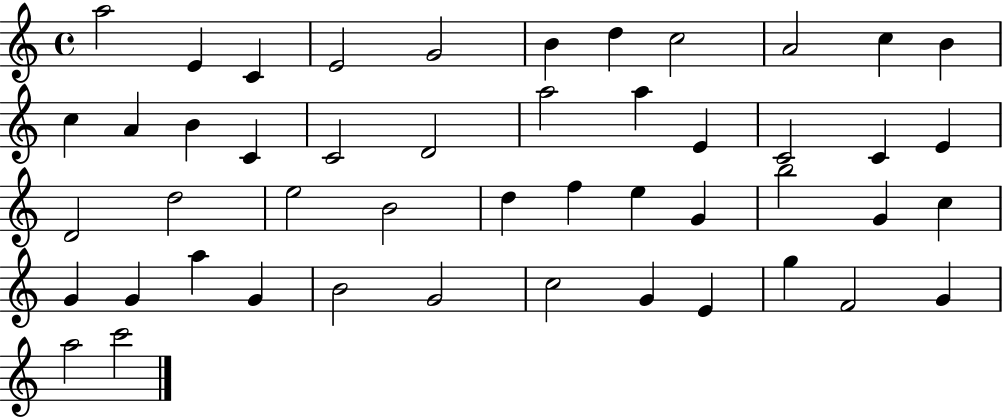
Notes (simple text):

A5/h E4/q C4/q E4/h G4/h B4/q D5/q C5/h A4/h C5/q B4/q C5/q A4/q B4/q C4/q C4/h D4/h A5/h A5/q E4/q C4/h C4/q E4/q D4/h D5/h E5/h B4/h D5/q F5/q E5/q G4/q B5/h G4/q C5/q G4/q G4/q A5/q G4/q B4/h G4/h C5/h G4/q E4/q G5/q F4/h G4/q A5/h C6/h